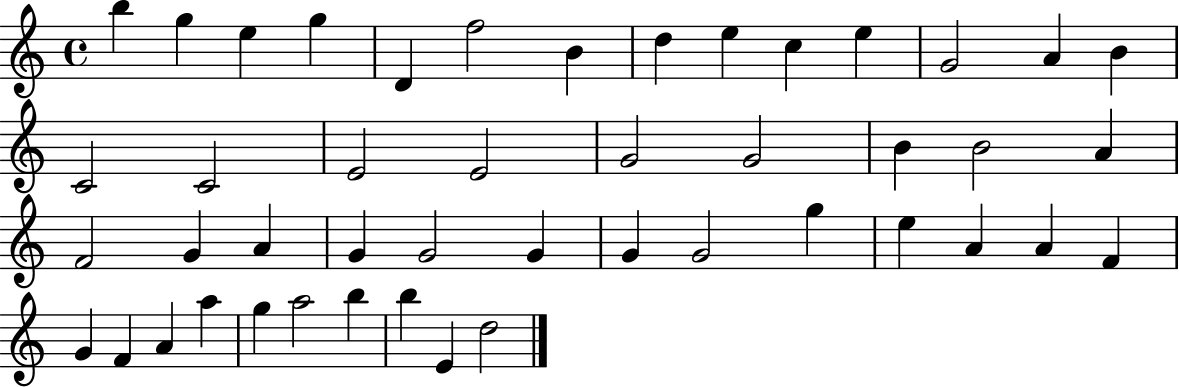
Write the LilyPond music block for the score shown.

{
  \clef treble
  \time 4/4
  \defaultTimeSignature
  \key c \major
  b''4 g''4 e''4 g''4 | d'4 f''2 b'4 | d''4 e''4 c''4 e''4 | g'2 a'4 b'4 | \break c'2 c'2 | e'2 e'2 | g'2 g'2 | b'4 b'2 a'4 | \break f'2 g'4 a'4 | g'4 g'2 g'4 | g'4 g'2 g''4 | e''4 a'4 a'4 f'4 | \break g'4 f'4 a'4 a''4 | g''4 a''2 b''4 | b''4 e'4 d''2 | \bar "|."
}